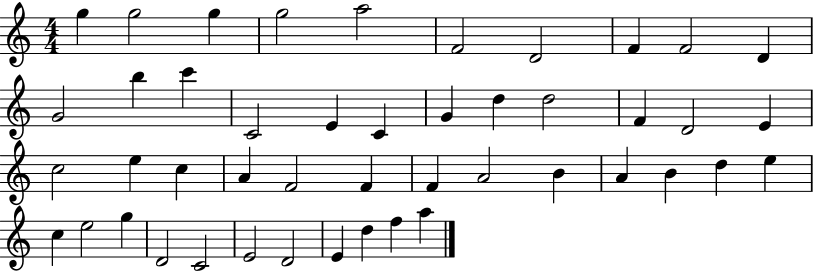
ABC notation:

X:1
T:
M:4/4
L:1/8
K:C
g2 g4 g2 | g4 a4 | F4 D4 | F2 F4 D2 |
G4 b2 c'2 | C4 E2 C2 | G2 d2 d4 | F2 D4 E2 |
c4 e2 c2 | A2 F4 F2 | F2 A4 B2 | A2 B2 d2 e2 |
c2 e4 g2 | D4 C4 | E4 D4 | E2 d2 f2 a2 |]